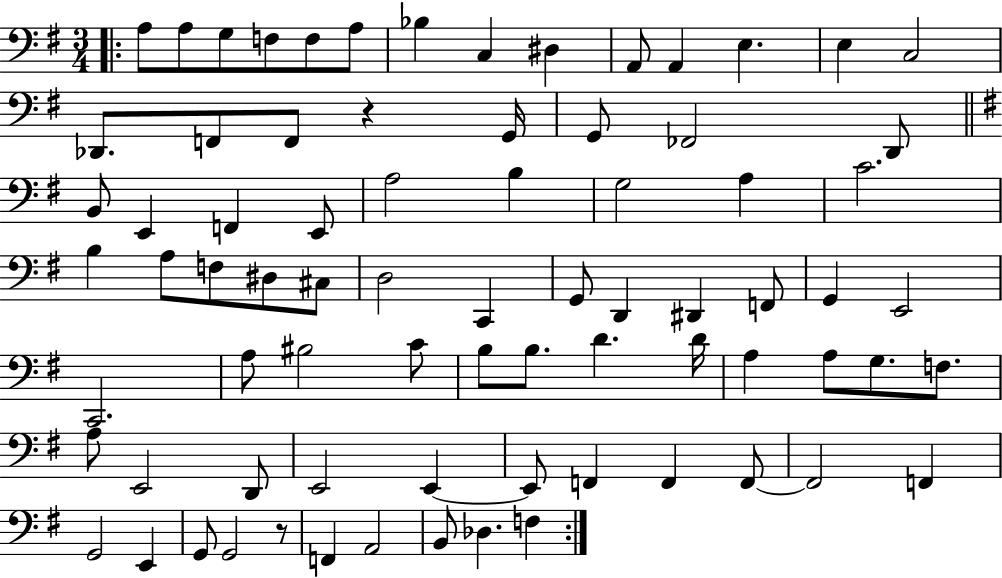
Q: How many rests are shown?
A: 2